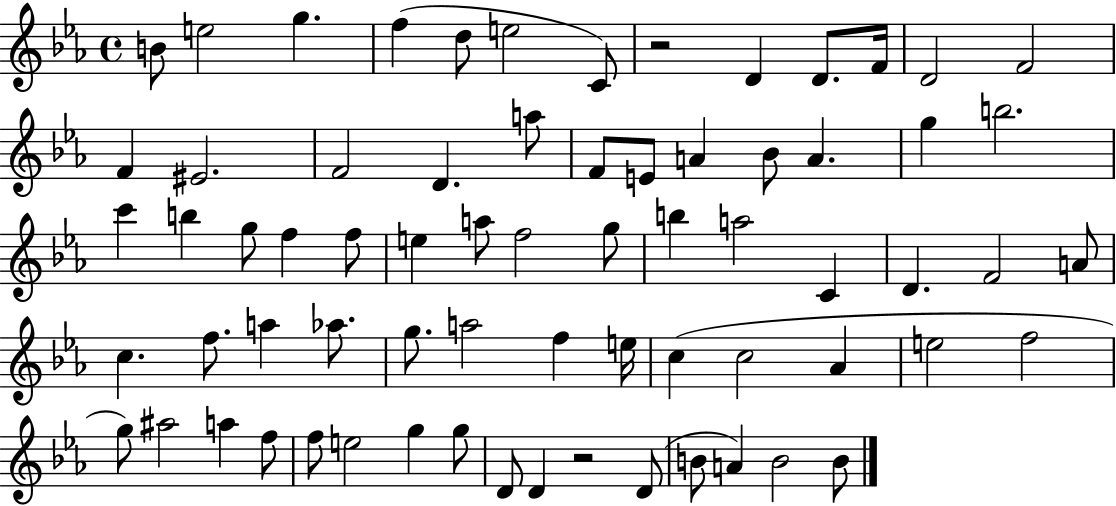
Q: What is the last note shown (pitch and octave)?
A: B4